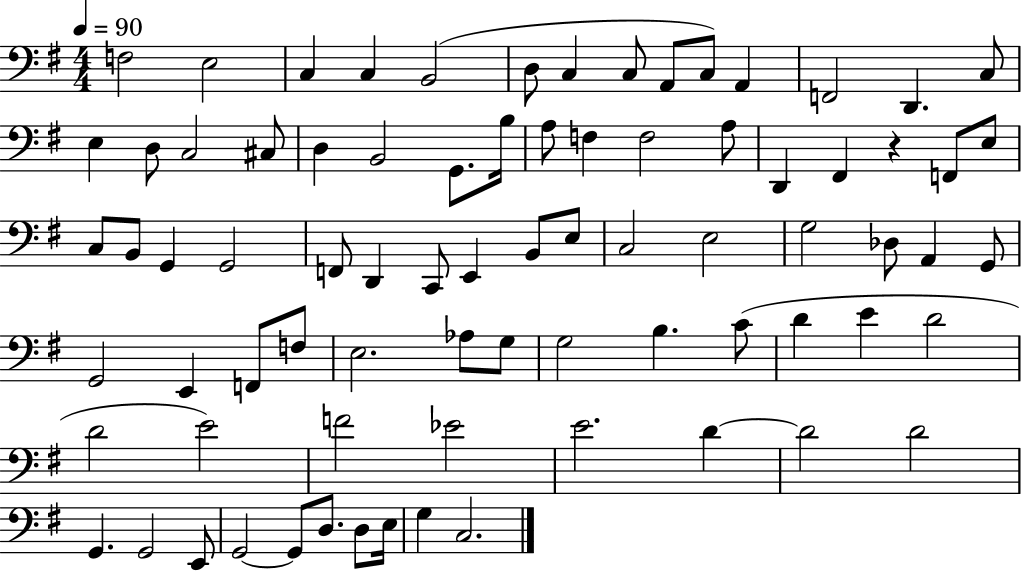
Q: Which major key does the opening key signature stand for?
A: G major